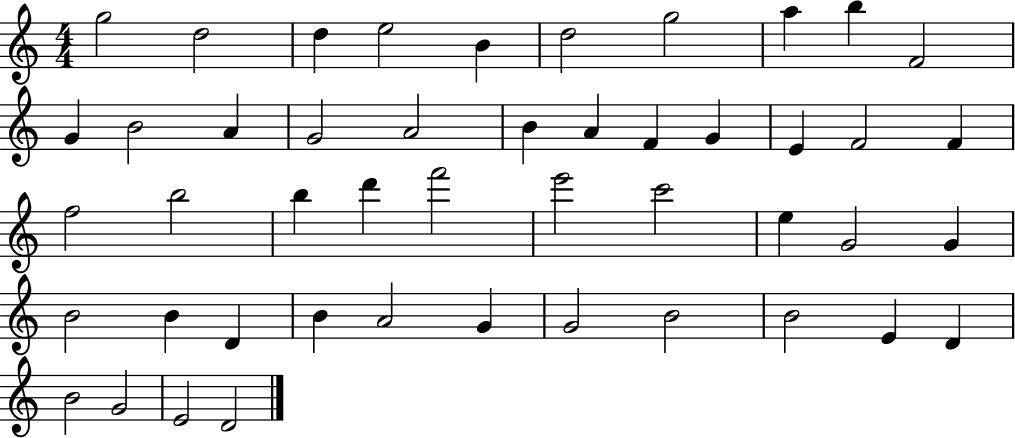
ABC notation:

X:1
T:
M:4/4
L:1/8
K:C
g4 d4 | d2 e4 B2 | d4 g4 | a2 b2 F4 |
G2 B4 A2 | G4 A4 | B2 A2 F2 G2 | E2 F4 F2 |
f4 b4 | b2 d'2 f'4 | e'4 c'4 | e2 G4 G2 |
B4 B2 D2 | B2 A4 G2 | G4 B4 | B4 E2 D2 |
B4 G4 | E4 D4 |]